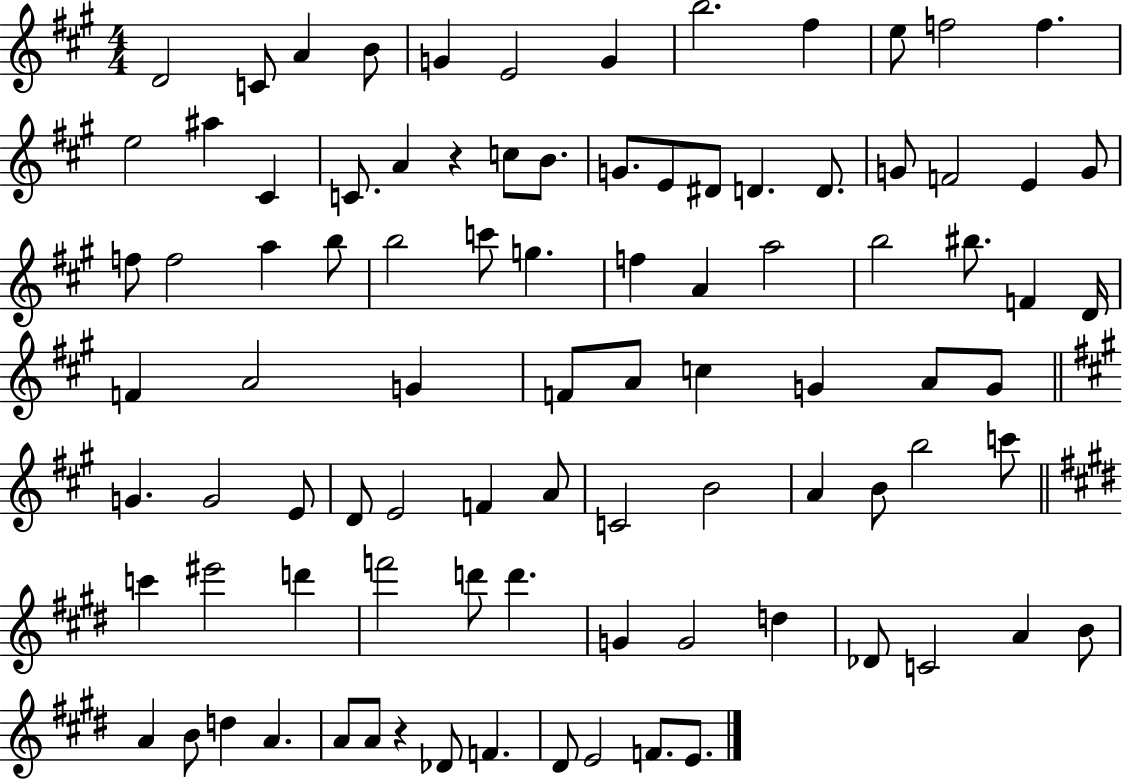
{
  \clef treble
  \numericTimeSignature
  \time 4/4
  \key a \major
  d'2 c'8 a'4 b'8 | g'4 e'2 g'4 | b''2. fis''4 | e''8 f''2 f''4. | \break e''2 ais''4 cis'4 | c'8. a'4 r4 c''8 b'8. | g'8. e'8 dis'8 d'4. d'8. | g'8 f'2 e'4 g'8 | \break f''8 f''2 a''4 b''8 | b''2 c'''8 g''4. | f''4 a'4 a''2 | b''2 bis''8. f'4 d'16 | \break f'4 a'2 g'4 | f'8 a'8 c''4 g'4 a'8 g'8 | \bar "||" \break \key a \major g'4. g'2 e'8 | d'8 e'2 f'4 a'8 | c'2 b'2 | a'4 b'8 b''2 c'''8 | \break \bar "||" \break \key e \major c'''4 eis'''2 d'''4 | f'''2 d'''8 d'''4. | g'4 g'2 d''4 | des'8 c'2 a'4 b'8 | \break a'4 b'8 d''4 a'4. | a'8 a'8 r4 des'8 f'4. | dis'8 e'2 f'8. e'8. | \bar "|."
}